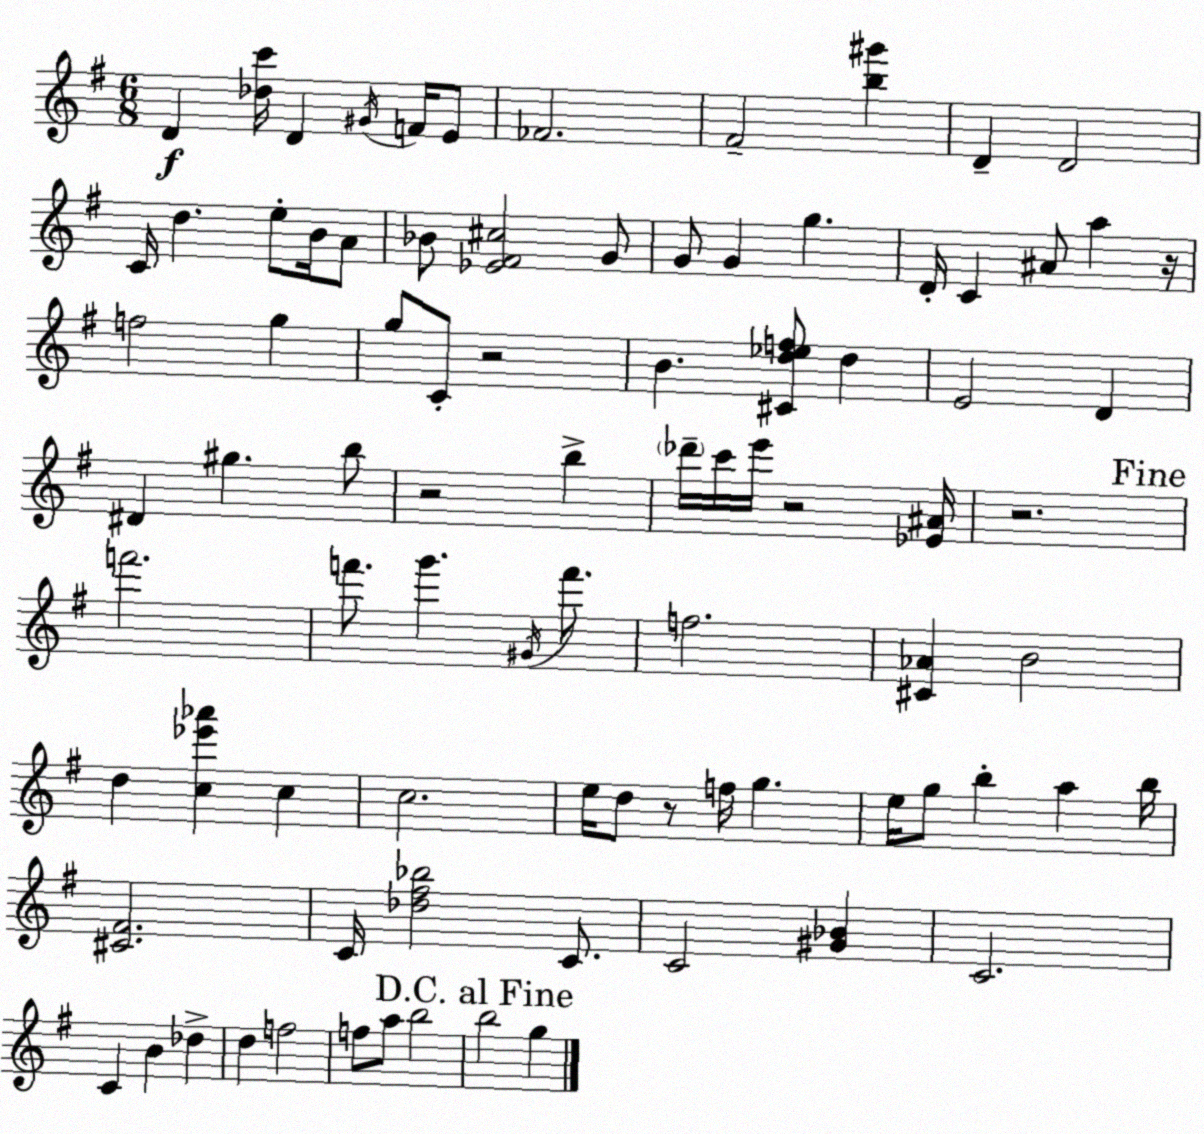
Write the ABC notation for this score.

X:1
T:
M:6/8
L:1/8
K:Em
!f!D2 [_dc']/2 =D2 {/^G/2} =F/2 E | _F6 | !tenuto!F4 [b^g']2 | !tenuto!D2 D4 |
C/2 d3 .e B/2 A | _B [_EF^c]4 G | G G2 g3 | .D/2 C2 ^A =a2 z/2 |
=f4 g2 | g .C z4 | B3 [^Cd_e=f] d2 | E4 D2 |
^D2 ^g3 b | z4 !accent!b2 | !tenuto!_d'/2 c'/2 e'/2 z4 [_E^A]/2 | z6 "^Fine"|
=f'6 | =f'3/2 g'3 {/^G/2} =f'3/2 | =f6 | [^C_A]2 B4 |
d2 [c_e'_a']2 c2 | c6 | e/2 d z =f/2 g3 | e/2 g .b2 a2 b/2 |
[^CF]6 | C/2 [_df_b]4 C3/2 | C4 [^G_B]2 | C6 |
C2 B2 !accent!_d2 | d2 =f4 | =f a b4 | b4 g2 "^D.C. al Fine"|]